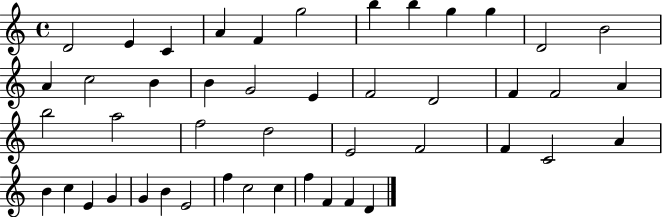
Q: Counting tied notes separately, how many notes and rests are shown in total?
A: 46